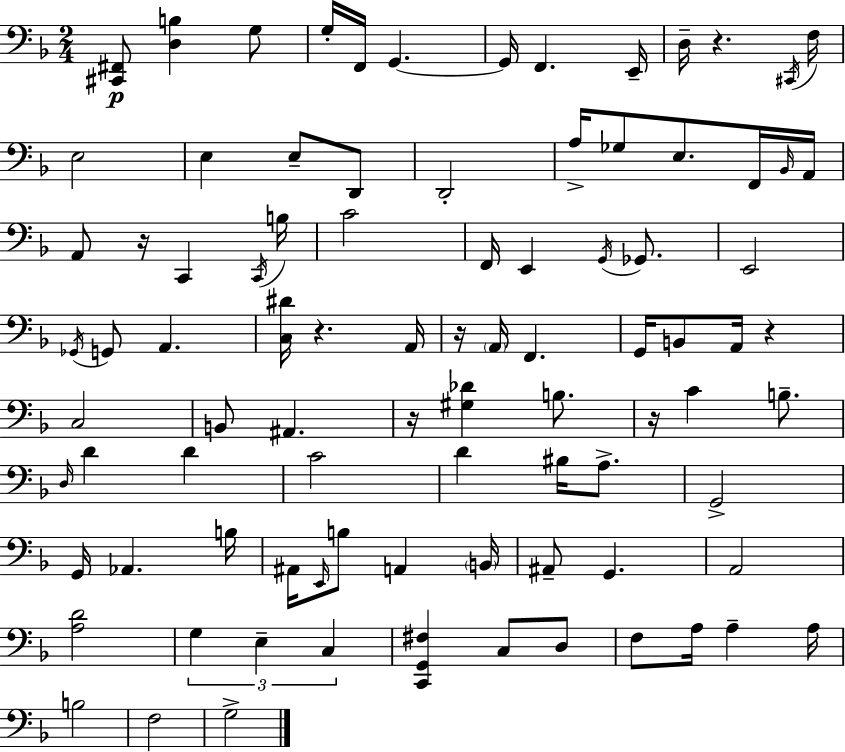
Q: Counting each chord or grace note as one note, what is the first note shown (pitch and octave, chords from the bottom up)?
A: [C#2,F#2]